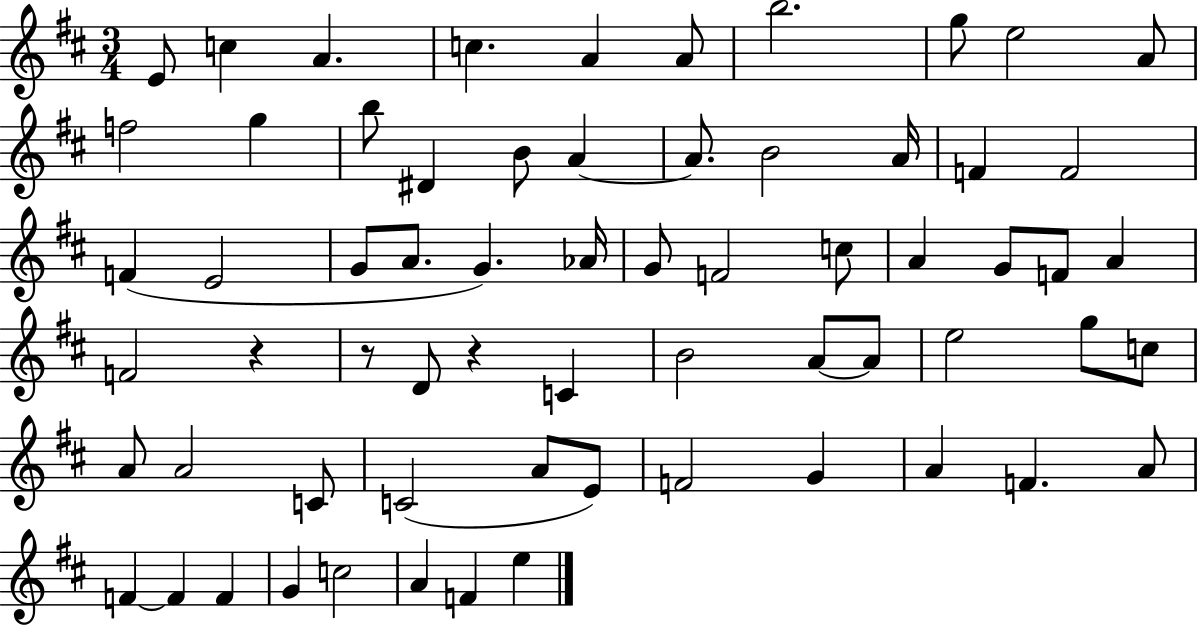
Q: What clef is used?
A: treble